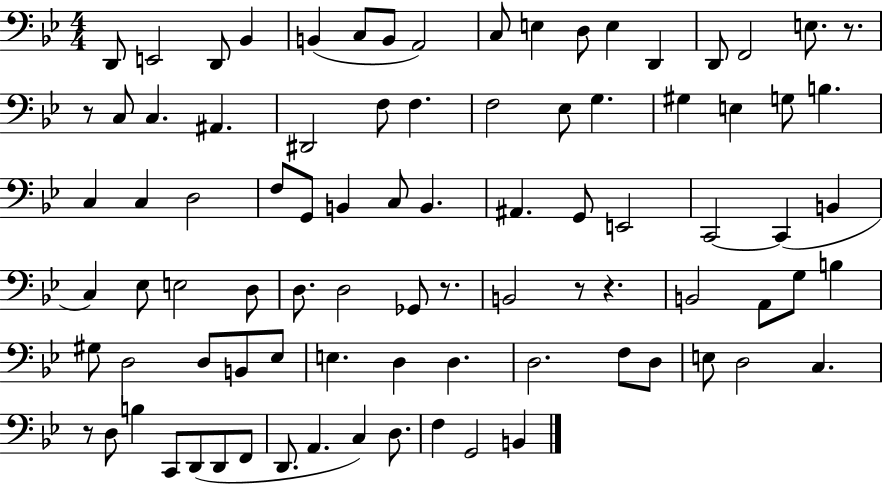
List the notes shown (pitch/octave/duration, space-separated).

D2/e E2/h D2/e Bb2/q B2/q C3/e B2/e A2/h C3/e E3/q D3/e E3/q D2/q D2/e F2/h E3/e. R/e. R/e C3/e C3/q. A#2/q. D#2/h F3/e F3/q. F3/h Eb3/e G3/q. G#3/q E3/q G3/e B3/q. C3/q C3/q D3/h F3/e G2/e B2/q C3/e B2/q. A#2/q. G2/e E2/h C2/h C2/q B2/q C3/q Eb3/e E3/h D3/e D3/e. D3/h Gb2/e R/e. B2/h R/e R/q. B2/h A2/e G3/e B3/q G#3/e D3/h D3/e B2/e Eb3/e E3/q. D3/q D3/q. D3/h. F3/e D3/e E3/e D3/h C3/q. R/e D3/e B3/q C2/e D2/e D2/e F2/e D2/e. A2/q. C3/q D3/e. F3/q G2/h B2/q